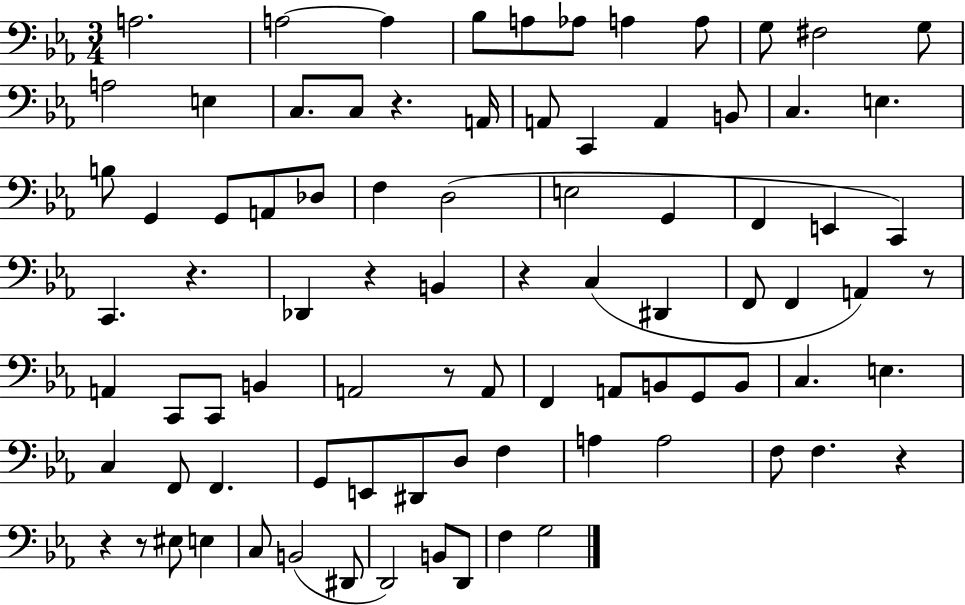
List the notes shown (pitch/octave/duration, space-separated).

A3/h. A3/h A3/q Bb3/e A3/e Ab3/e A3/q A3/e G3/e F#3/h G3/e A3/h E3/q C3/e. C3/e R/q. A2/s A2/e C2/q A2/q B2/e C3/q. E3/q. B3/e G2/q G2/e A2/e Db3/e F3/q D3/h E3/h G2/q F2/q E2/q C2/q C2/q. R/q. Db2/q R/q B2/q R/q C3/q D#2/q F2/e F2/q A2/q R/e A2/q C2/e C2/e B2/q A2/h R/e A2/e F2/q A2/e B2/e G2/e B2/e C3/q. E3/q. C3/q F2/e F2/q. G2/e E2/e D#2/e D3/e F3/q A3/q A3/h F3/e F3/q. R/q R/q R/e E#3/e E3/q C3/e B2/h D#2/e D2/h B2/e D2/e F3/q G3/h